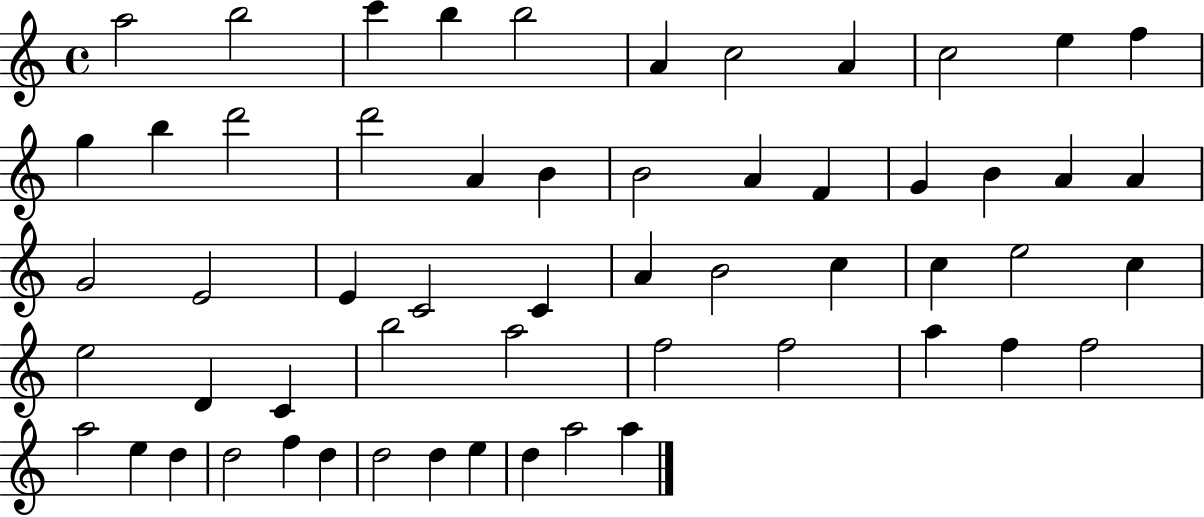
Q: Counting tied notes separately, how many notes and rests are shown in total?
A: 57